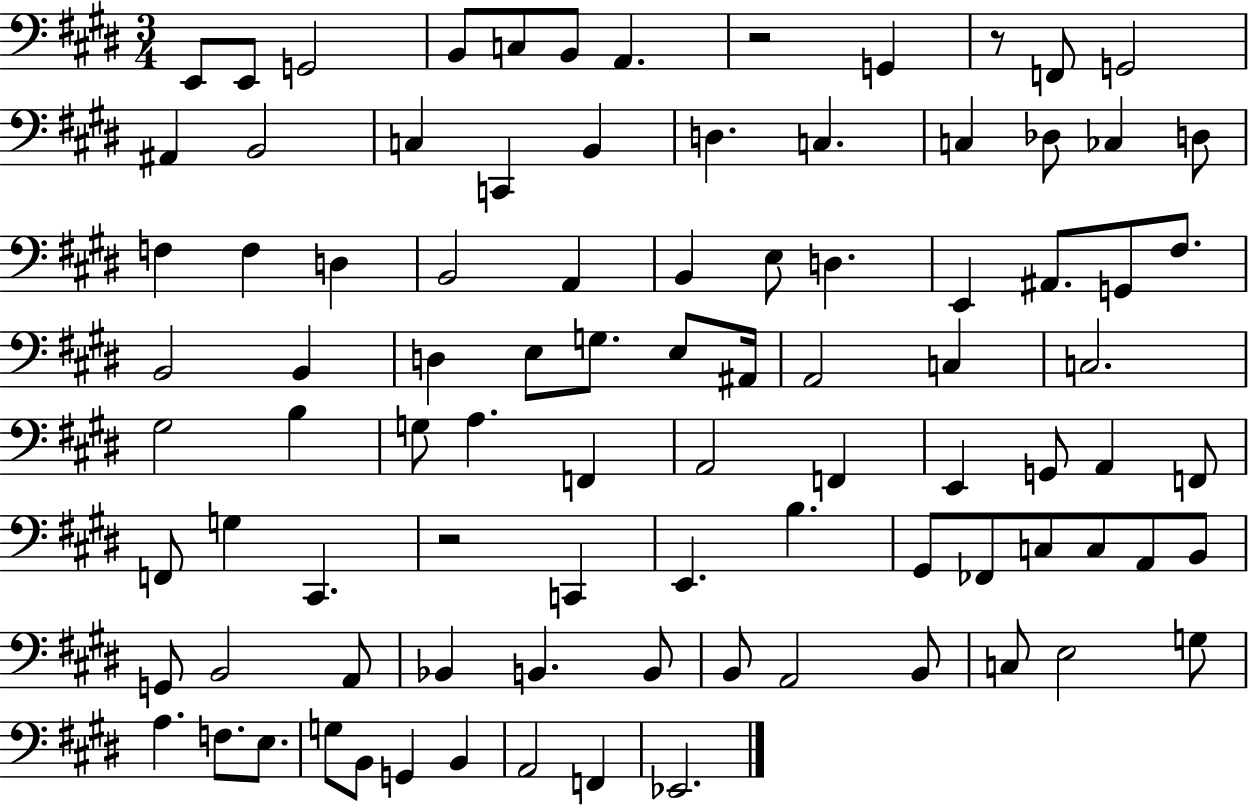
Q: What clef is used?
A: bass